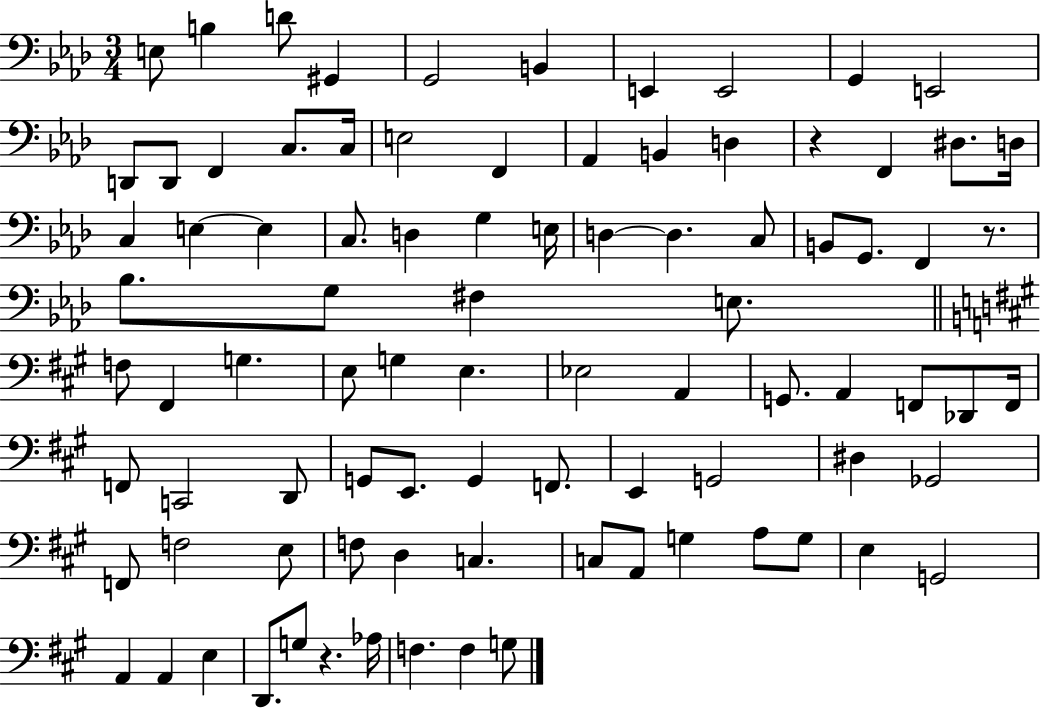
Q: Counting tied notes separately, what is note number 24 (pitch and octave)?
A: C3